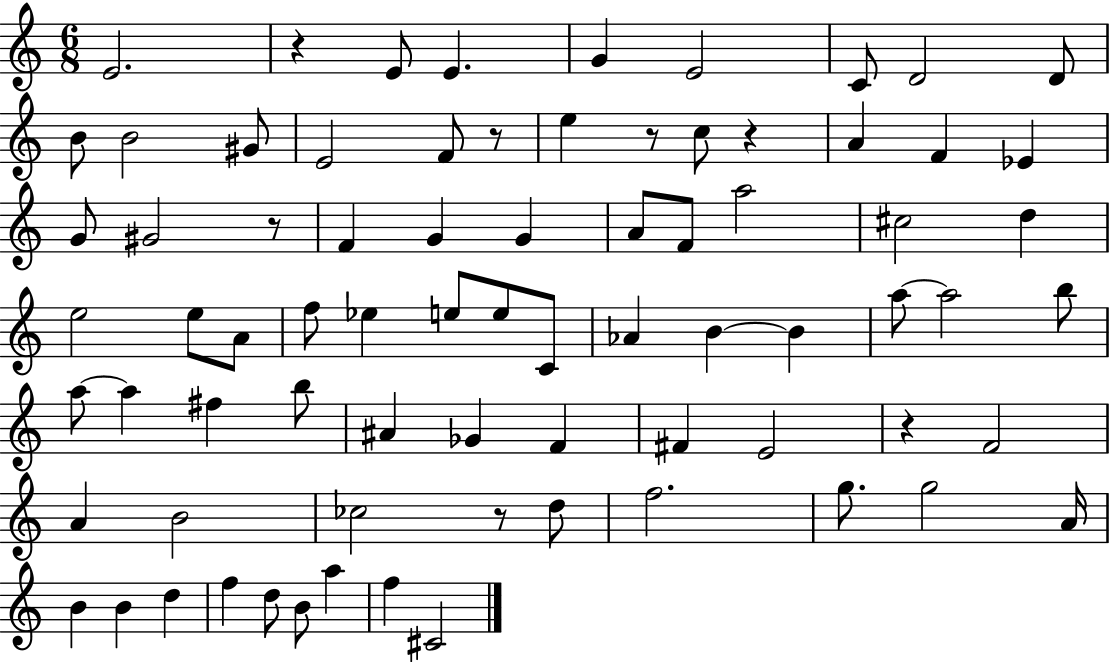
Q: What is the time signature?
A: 6/8